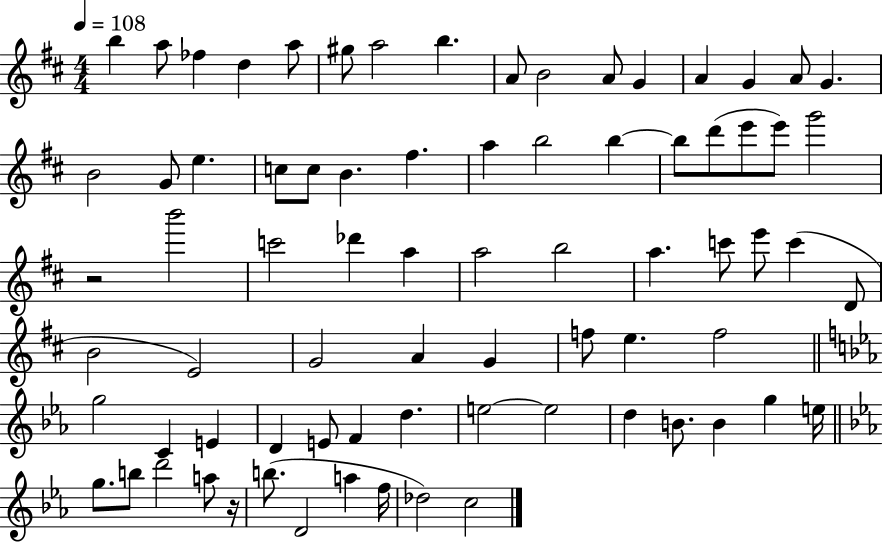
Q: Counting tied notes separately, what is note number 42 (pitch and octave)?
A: D4